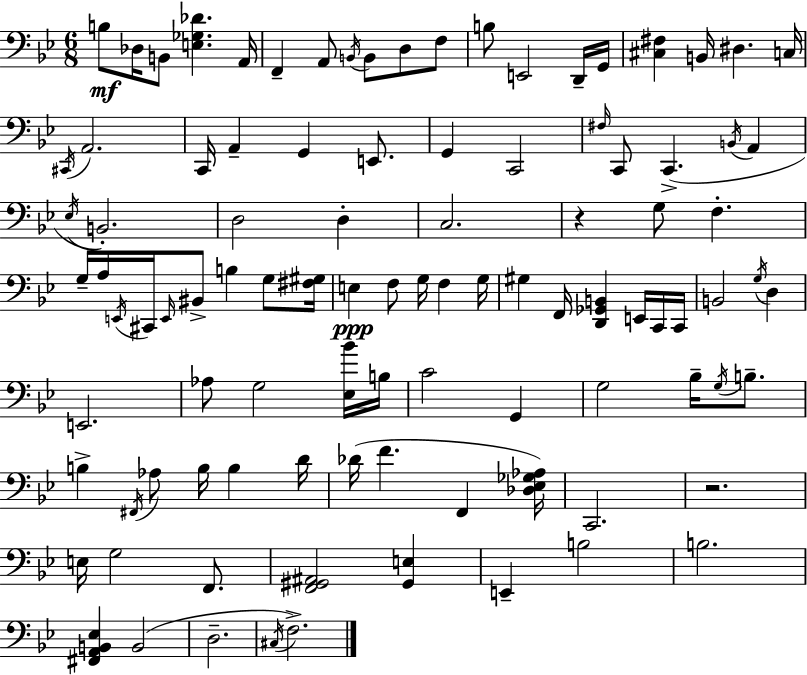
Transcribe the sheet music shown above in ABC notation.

X:1
T:
M:6/8
L:1/8
K:Bb clef=bass
!mf!=B, _D,/2 =B,, [=E,_G,_D]3 A,,/2 | !tenuto!F,,2 A,, {/=B,,/2} =B,, D, F, | =B, =E,,4 !tenuto!D,,/2 G,,/2 | [^C,^F,]2 =B,,/2 ^D,3 =C,/2 |
{/^C,,/2} A,,6 | C,,/2 !tenuto!A,,2 G,,2 =E,,3/2 | G,,2 C,,4 | {^F,/2} C,, (!accent!C,,3 {/=B,,/2} A,,2 |
{/E,/2} .=B,,6) | D,4 .D,2 | C,6 | z2 G, .F,3 |
!tenuto!G,/2 A,/2 {/=E,,/2} ^C,,/2 {=E,,/2} !accent!^B,, =B,2 G, [^F,^G,]/2 | !ppp!=E,2 F, G,/2 F,2 G,/2 | ^G,2 F,,/2 [D,,_G,,=B,,]2 =E,,/2 C,,/2 C,,/2 | =B,,4 {/G,/2} D,2 |
=E,,6 | _A, G,4 [E,B]/2 =B,/2 | C4 G,,2 | G,4 !tenuto!B,/2 {/G,/2} !tenuto!=B,3/2 |
!accent!=B,2 {/^F,,/2} _A, =B,/2 =B,2 D/2 | (_D/2 F3 F,,2 [_D,E,_G,_A,]/2) | C,,6 | z6 |
=E,/2 G,4 F,,3/2 | [F,,^G,,^A,,]4 [^G,,=E,]2 | !tenuto!=E,,2 =B,4 | =B,6 |
[^F,,A,,=B,,E,]2 (=B,,4 | !tenuto!D,6 | {/^C,/2} !accent!F,6) |]